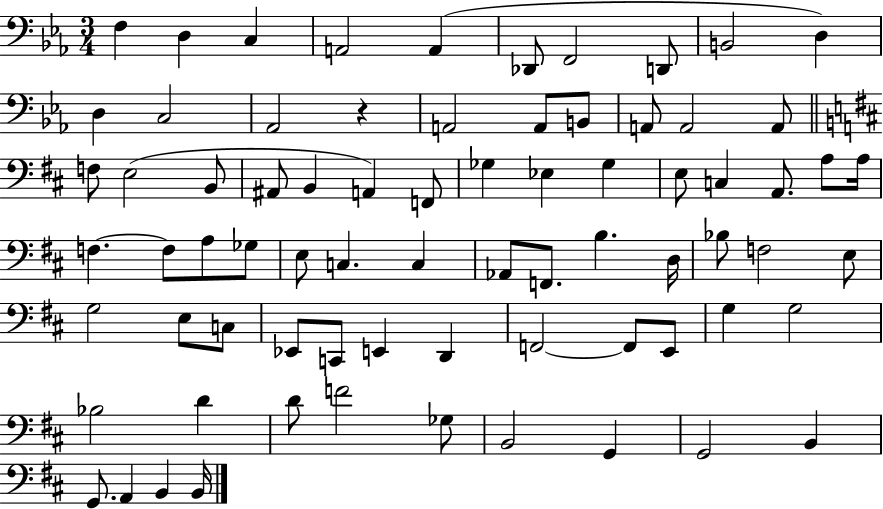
{
  \clef bass
  \numericTimeSignature
  \time 3/4
  \key ees \major
  f4 d4 c4 | a,2 a,4( | des,8 f,2 d,8 | b,2 d4) | \break d4 c2 | aes,2 r4 | a,2 a,8 b,8 | a,8 a,2 a,8 | \break \bar "||" \break \key d \major f8 e2( b,8 | ais,8 b,4 a,4) f,8 | ges4 ees4 ges4 | e8 c4 a,8. a8 a16 | \break f4.~ f8 a8 ges8 | e8 c4. c4 | aes,8 f,8. b4. d16 | bes8 f2 e8 | \break g2 e8 c8 | ees,8 c,8 e,4 d,4 | f,2~ f,8 e,8 | g4 g2 | \break bes2 d'4 | d'8 f'2 ges8 | b,2 g,4 | g,2 b,4 | \break g,8. a,4 b,4 b,16 | \bar "|."
}